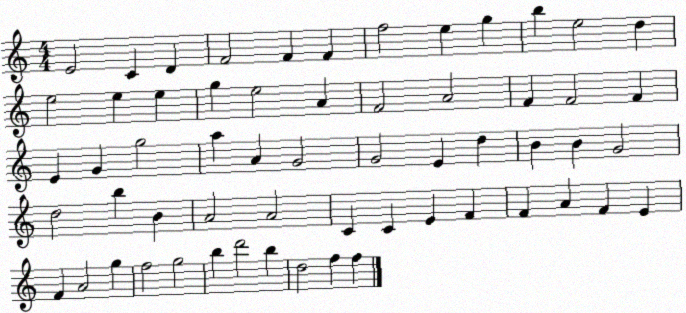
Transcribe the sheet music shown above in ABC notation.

X:1
T:
M:4/4
L:1/8
K:C
E4 C2 D2 | F4 F2 F2 | f4 e2 g2 | b2 e4 d2 |
e4 e2 e2 | g2 e4 A2 | F4 A4 | F2 F4 F2 |
E2 G2 g4 | a2 A2 G4 | G4 E2 d2 | B2 B2 G4 |
d4 b2 B2 | A4 A4 | C2 C2 E2 F2 | F2 A2 F2 E2 |
F2 A4 g2 | f4 g4 | b2 d'4 b2 | d4 f2 f2 |]